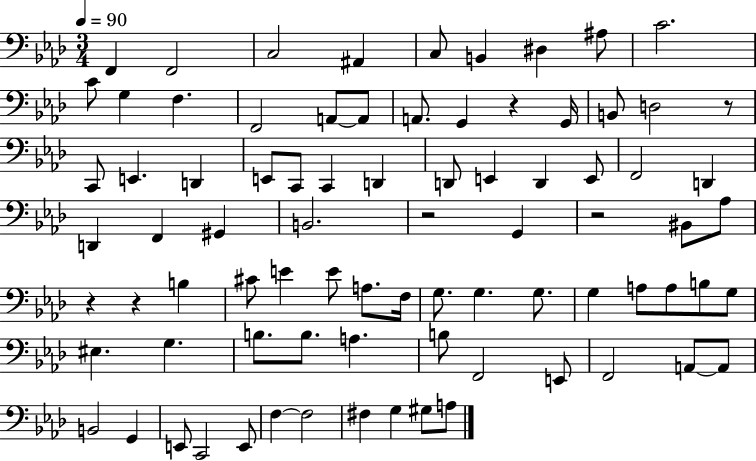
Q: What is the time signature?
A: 3/4